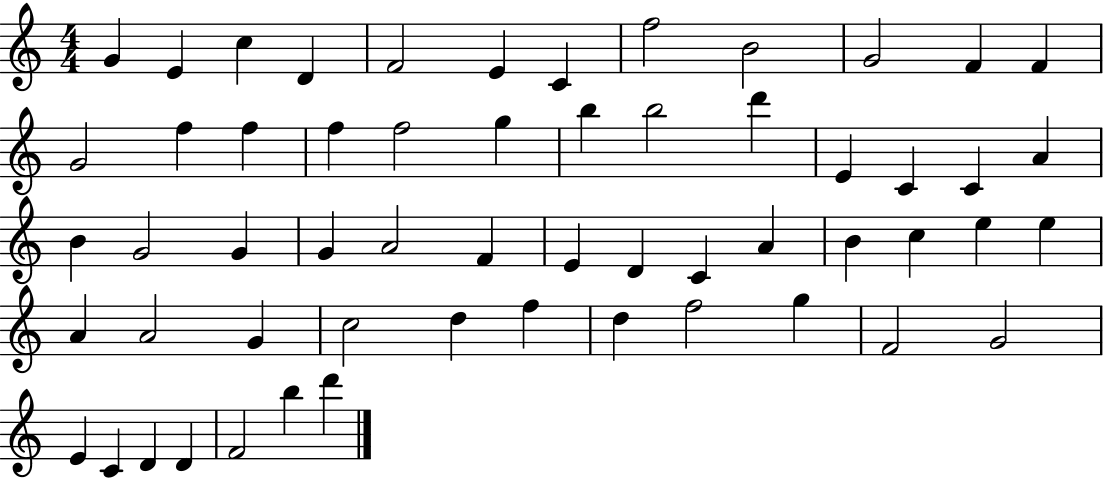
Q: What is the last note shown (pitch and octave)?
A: D6